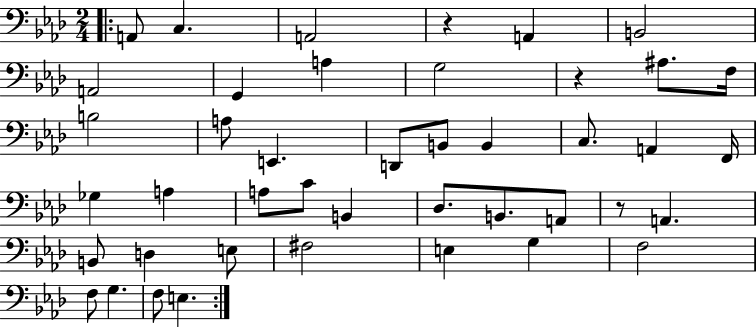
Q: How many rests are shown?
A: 3